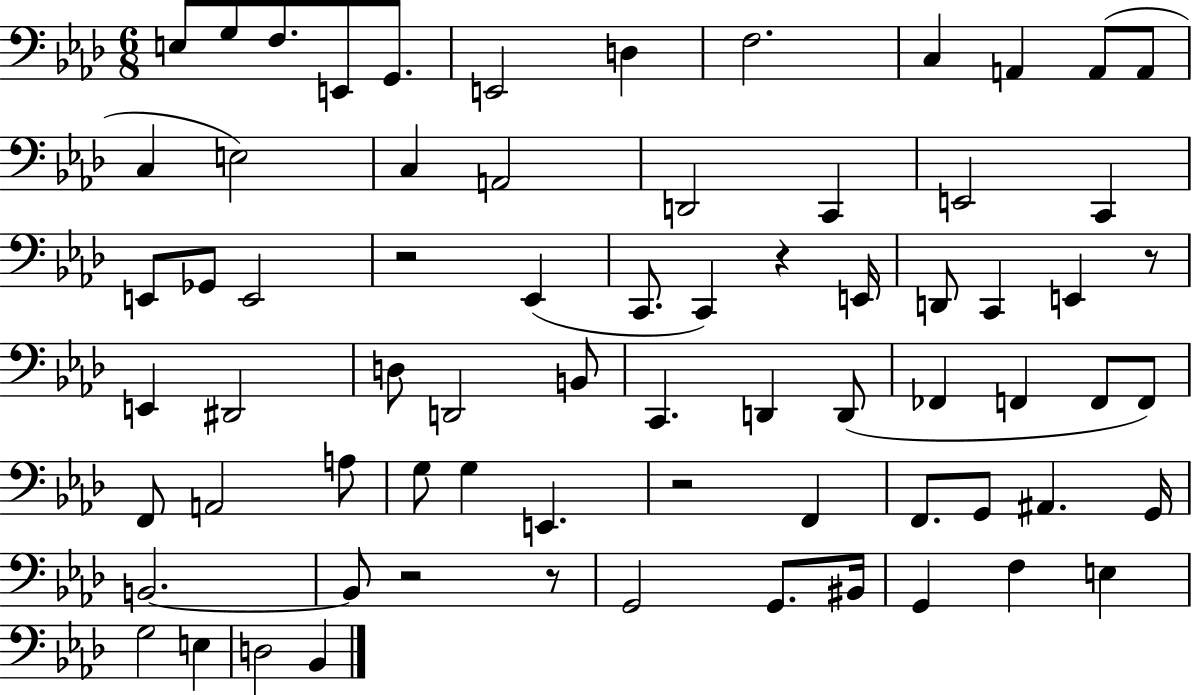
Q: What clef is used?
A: bass